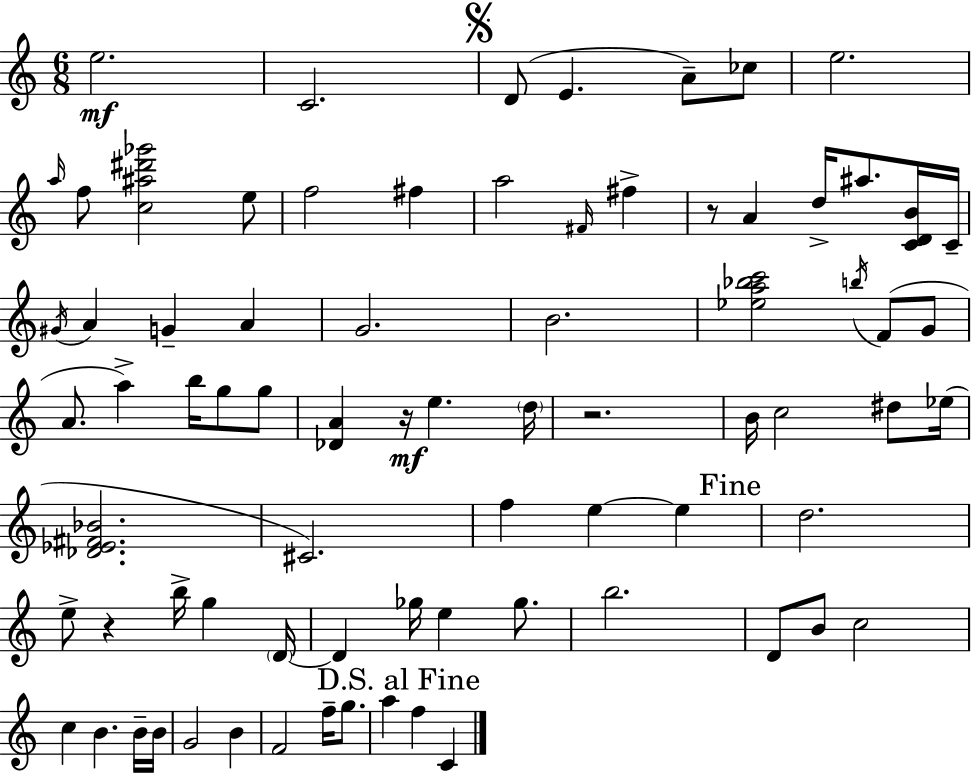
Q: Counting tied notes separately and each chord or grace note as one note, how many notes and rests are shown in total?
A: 77